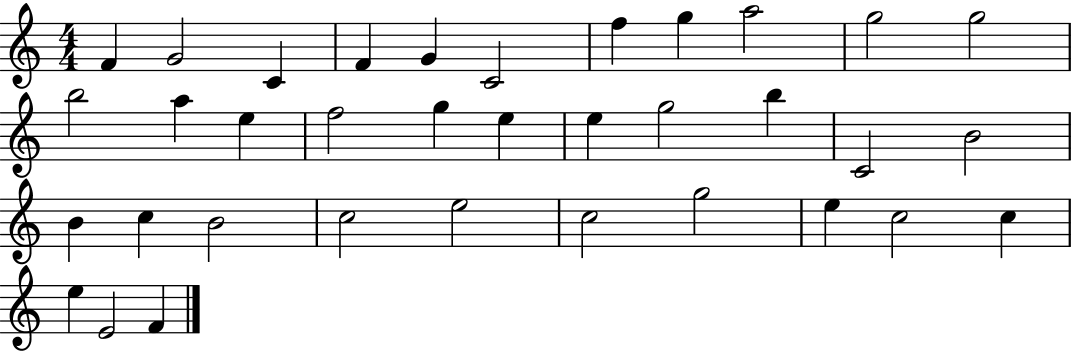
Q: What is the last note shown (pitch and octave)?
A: F4